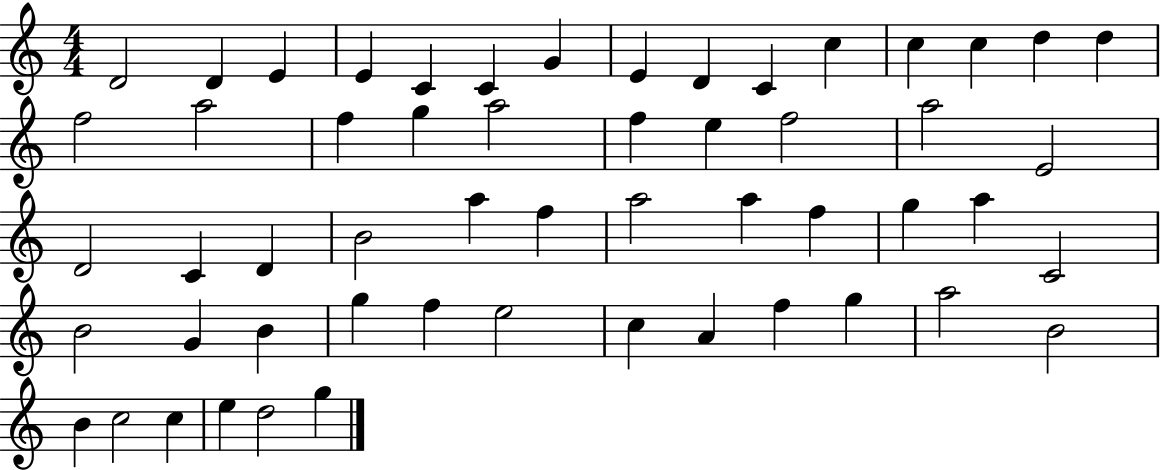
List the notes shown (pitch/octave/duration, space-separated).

D4/h D4/q E4/q E4/q C4/q C4/q G4/q E4/q D4/q C4/q C5/q C5/q C5/q D5/q D5/q F5/h A5/h F5/q G5/q A5/h F5/q E5/q F5/h A5/h E4/h D4/h C4/q D4/q B4/h A5/q F5/q A5/h A5/q F5/q G5/q A5/q C4/h B4/h G4/q B4/q G5/q F5/q E5/h C5/q A4/q F5/q G5/q A5/h B4/h B4/q C5/h C5/q E5/q D5/h G5/q